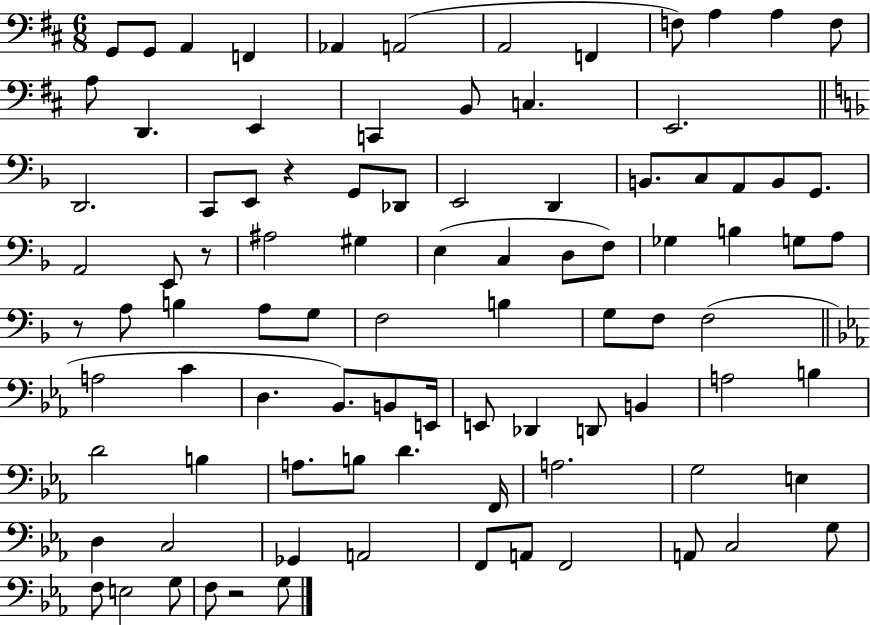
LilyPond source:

{
  \clef bass
  \numericTimeSignature
  \time 6/8
  \key d \major
  g,8 g,8 a,4 f,4 | aes,4 a,2( | a,2 f,4 | f8) a4 a4 f8 | \break a8 d,4. e,4 | c,4 b,8 c4. | e,2. | \bar "||" \break \key d \minor d,2. | c,8 e,8 r4 g,8 des,8 | e,2 d,4 | b,8. c8 a,8 b,8 g,8. | \break a,2 e,8 r8 | ais2 gis4 | e4( c4 d8 f8) | ges4 b4 g8 a8 | \break r8 a8 b4 a8 g8 | f2 b4 | g8 f8 f2( | \bar "||" \break \key ees \major a2 c'4 | d4. bes,8.) b,8 e,16 | e,8 des,4 d,8 b,4 | a2 b4 | \break d'2 b4 | a8. b8 d'4. f,16 | a2. | g2 e4 | \break d4 c2 | ges,4 a,2 | f,8 a,8 f,2 | a,8 c2 g8 | \break f8 e2 g8 | f8 r2 g8 | \bar "|."
}